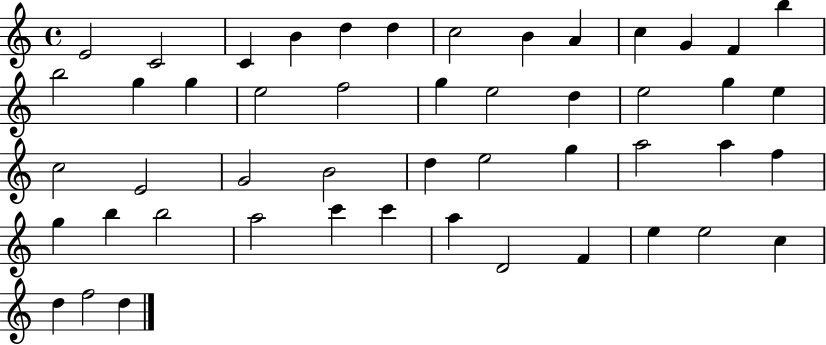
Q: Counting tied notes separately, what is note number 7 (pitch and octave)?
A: C5